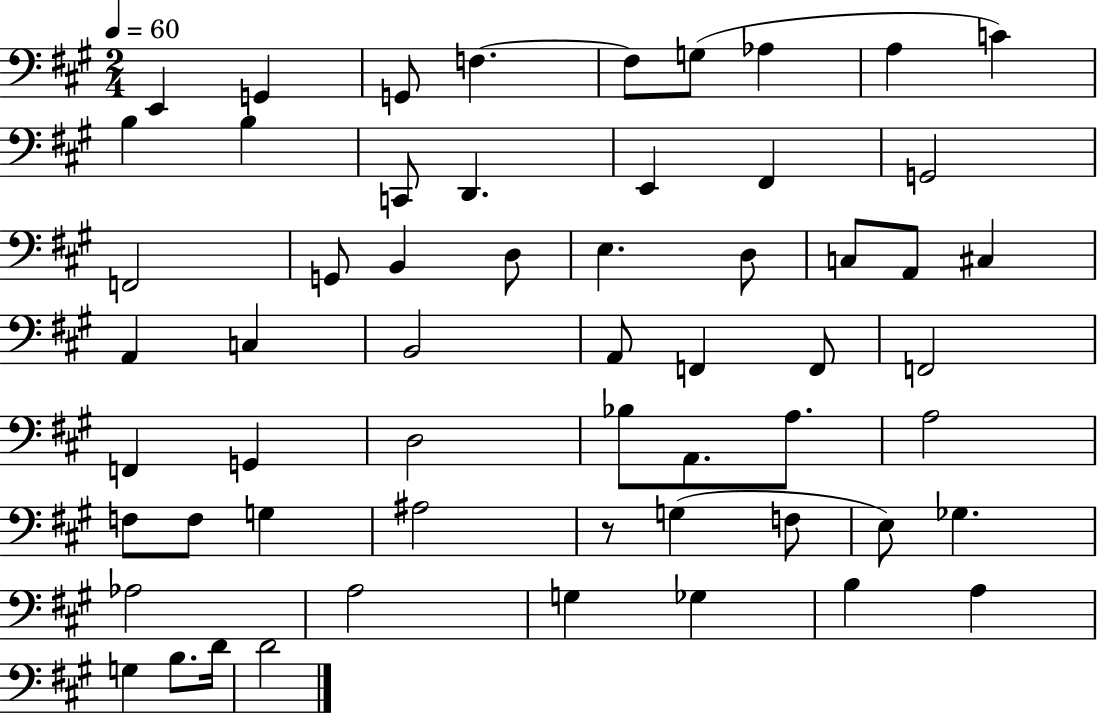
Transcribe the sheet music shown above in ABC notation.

X:1
T:
M:2/4
L:1/8
Q:1/4=60
K:A clef=bass
E,,2 =G,,2 | =G,, =F,3- | =F, (=G, _A,2 | A,2 =C2) |
B,2 B,2 | =C,, D,,3 | E,,2 F,,2 | =G,,4 |
=F,,4 | =G,, B,,2 D, | E,3 D, | =C, A,, ^C,2 |
A,,2 =C,2 | B,,4 | A,, =F,,2 =F,, | =F,,4 |
=F,,2 =G,,2 | D,4 | _B, A,,3/2 A,3/2 | A,4 |
=F, =F, =G,2 | ^A,4 | z (=G,2 =F, | E,) _G,3 |
_A,4 | A,4 | =G,2 _G,2 | B,2 A,2 |
=G,2 B,3/2 D/2 | D4 |]